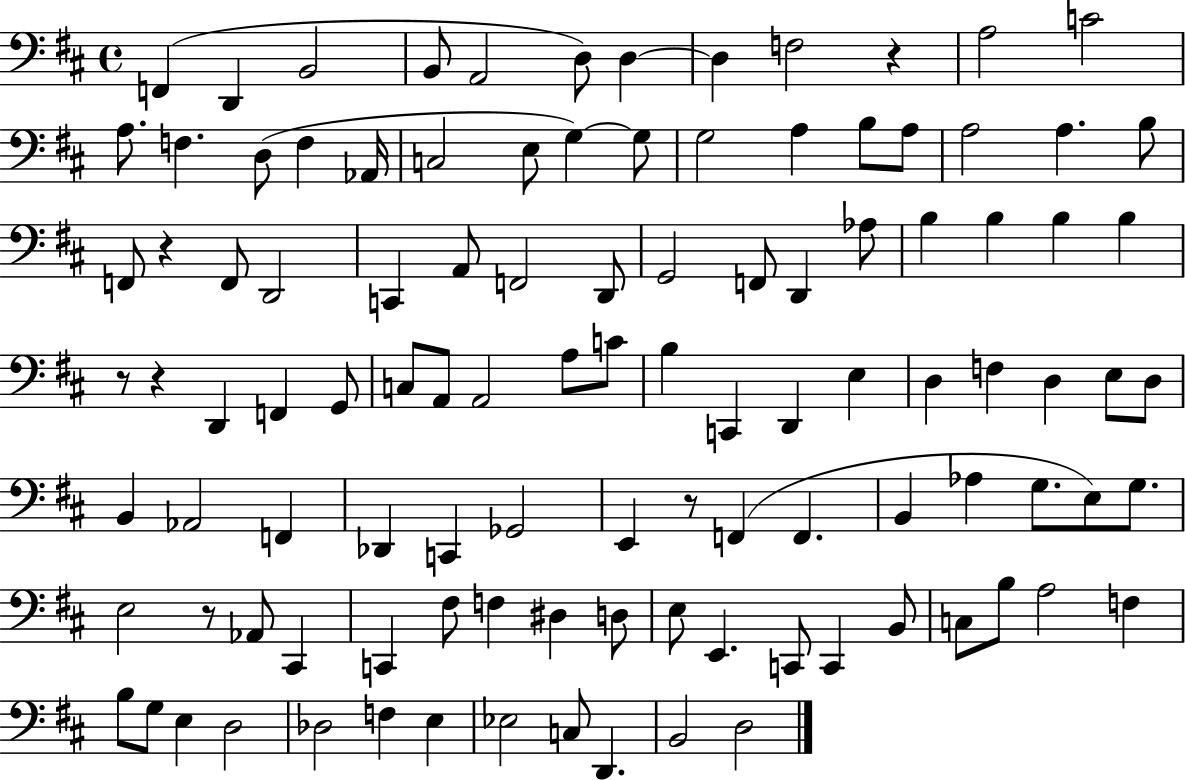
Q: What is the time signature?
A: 4/4